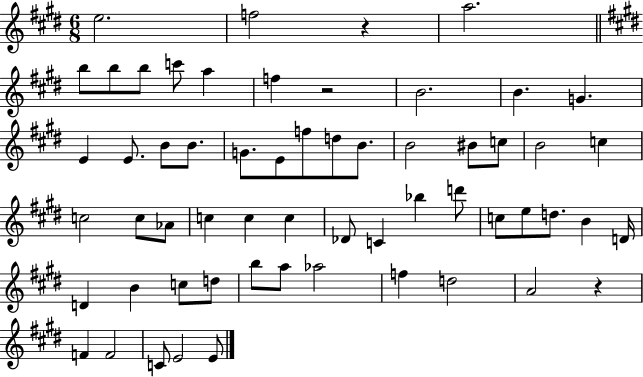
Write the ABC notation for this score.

X:1
T:
M:6/8
L:1/8
K:E
e6 | =f4 z2 | a6 ||
K:E
b b b =c' a2 | =f2 z4 | B6 | B3 =G3 |
E2 E3/2 B B3/2 | =G3/2 E =f =d B3/2 | B4 ^B =c | B4 =c2 |
=c4 =c _A | =c2 =c2 =c2 | _D =C2 _b2 =d' | =c e =d3/2 B2 =D/2 |
=D2 B2 =c =d | b a _a4 | =f2 =d4 | A4 z2 |
=F2 =F4 | =C E4 E |]